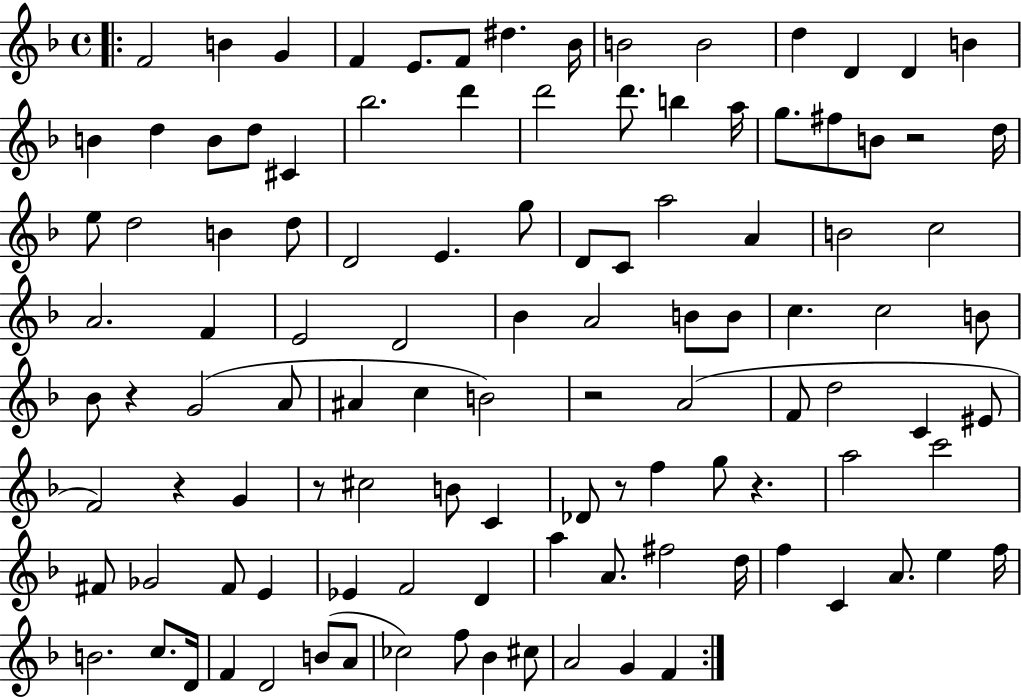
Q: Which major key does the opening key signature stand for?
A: F major